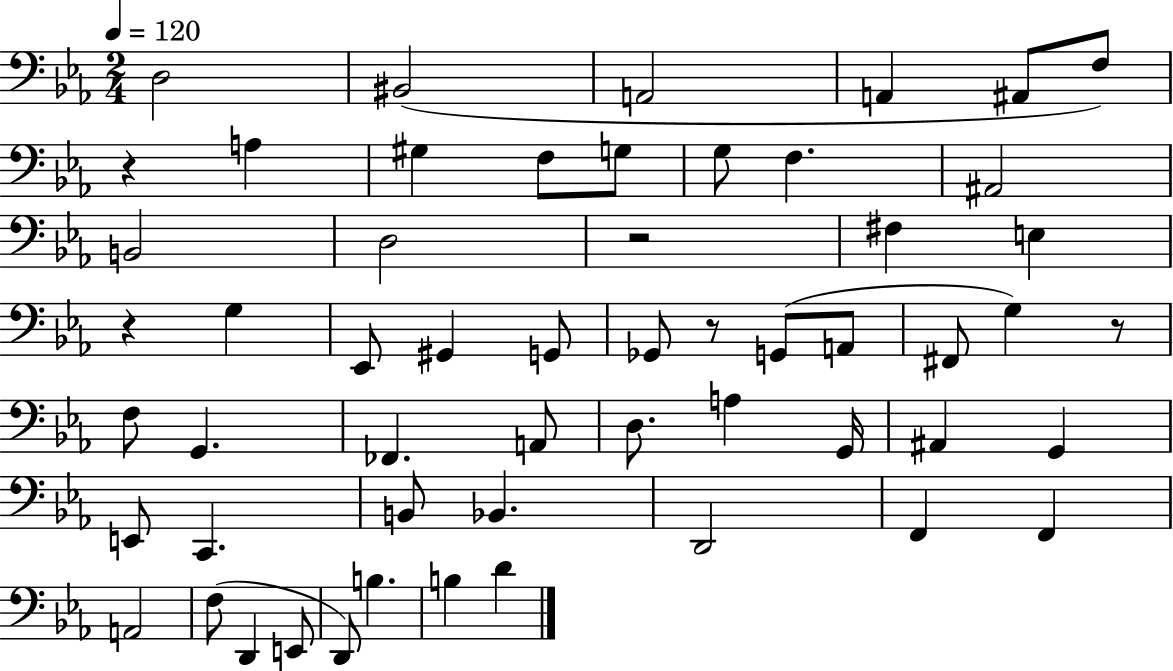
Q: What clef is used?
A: bass